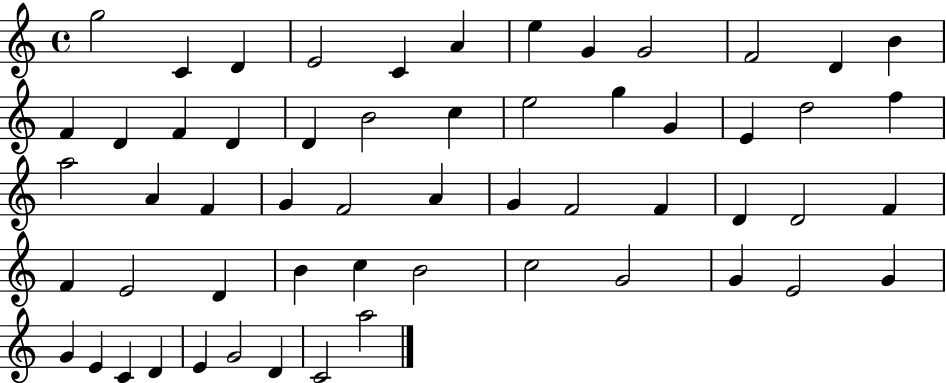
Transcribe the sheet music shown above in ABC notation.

X:1
T:
M:C
L:1/8
K:C
g4 C2 D2 | E4 C2 A2 | e2 G2 G4 | F4 D2 B2 |
F2 D2 F2 D2 | D2 B4 c2 | e4 g2 G2 | E2 d4 f2 |
a4 A2 F2 | G2 F4 A2 | G2 F4 F2 | D2 D4 F2 |
F2 E4 D2 | B2 c2 B4 | c4 G4 | G2 E4 G2 |
G2 E2 C2 D2 | E2 G4 D2 | C4 a4 |]